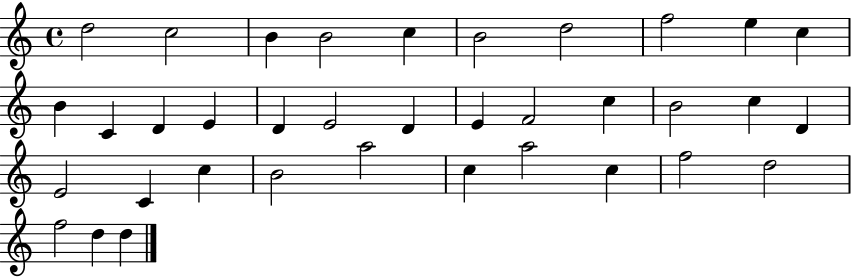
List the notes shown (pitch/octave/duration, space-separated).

D5/h C5/h B4/q B4/h C5/q B4/h D5/h F5/h E5/q C5/q B4/q C4/q D4/q E4/q D4/q E4/h D4/q E4/q F4/h C5/q B4/h C5/q D4/q E4/h C4/q C5/q B4/h A5/h C5/q A5/h C5/q F5/h D5/h F5/h D5/q D5/q